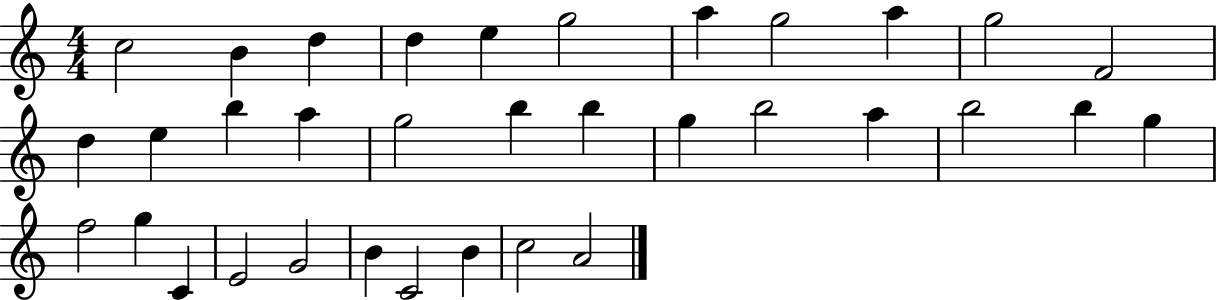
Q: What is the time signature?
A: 4/4